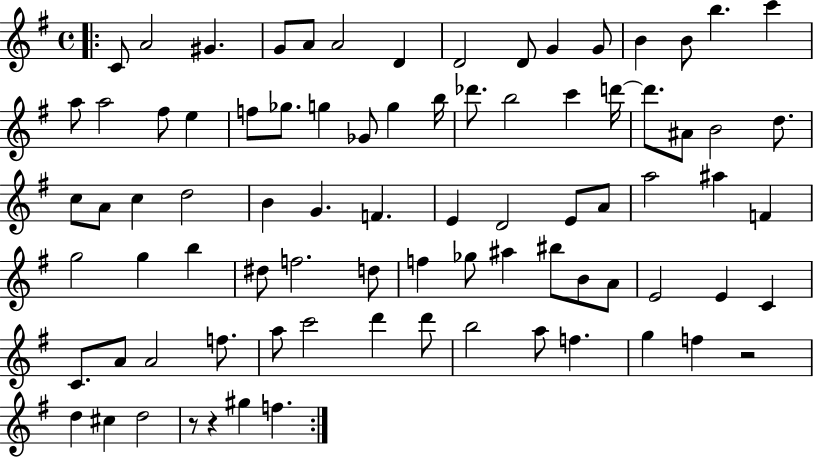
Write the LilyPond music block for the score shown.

{
  \clef treble
  \time 4/4
  \defaultTimeSignature
  \key g \major
  \repeat volta 2 { \bar ".|:" c'8 a'2 gis'4. | g'8 a'8 a'2 d'4 | d'2 d'8 g'4 g'8 | b'4 b'8 b''4. c'''4 | \break a''8 a''2 fis''8 e''4 | f''8 ges''8. g''4 ges'8 g''4 b''16 | des'''8. b''2 c'''4 d'''16~ | d'''8. ais'8 b'2 d''8. | \break c''8 a'8 c''4 d''2 | b'4 g'4. f'4. | e'4 d'2 e'8 a'8 | a''2 ais''4 f'4 | \break g''2 g''4 b''4 | dis''8 f''2. d''8 | f''4 ges''8 ais''4 bis''8 b'8 a'8 | e'2 e'4 c'4 | \break c'8. a'8 a'2 f''8. | a''8 c'''2 d'''4 d'''8 | b''2 a''8 f''4. | g''4 f''4 r2 | \break d''4 cis''4 d''2 | r8 r4 gis''4 f''4. | }
}